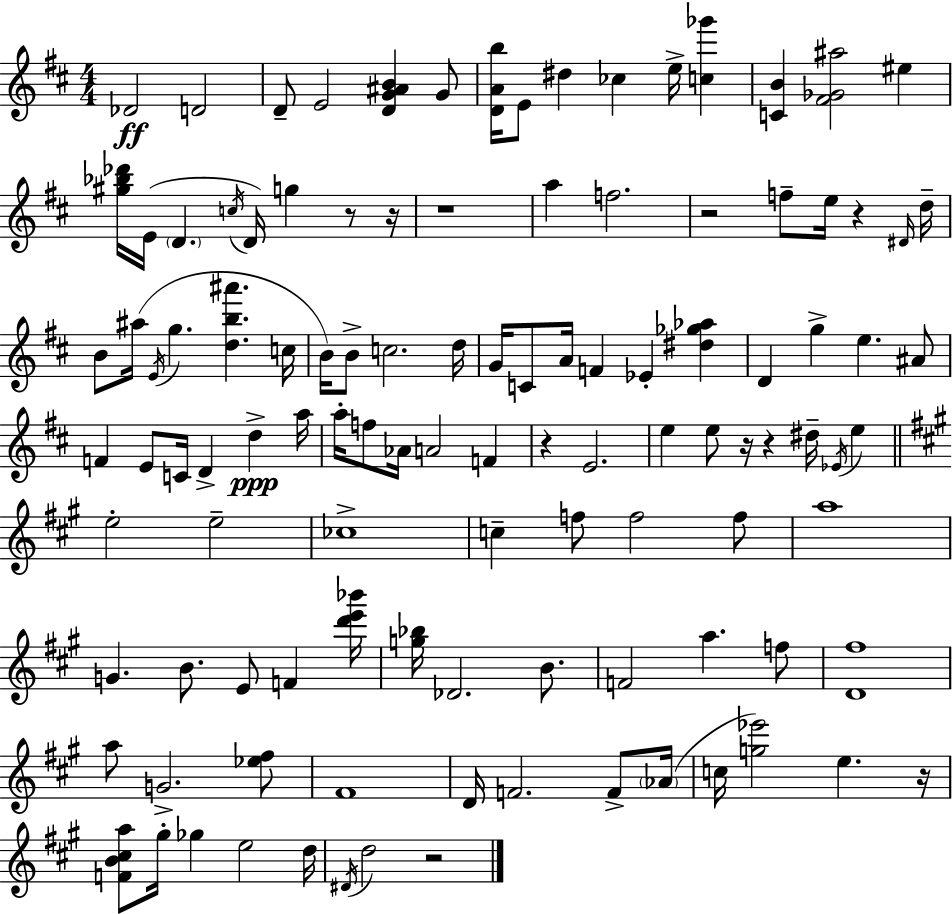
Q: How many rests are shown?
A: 10